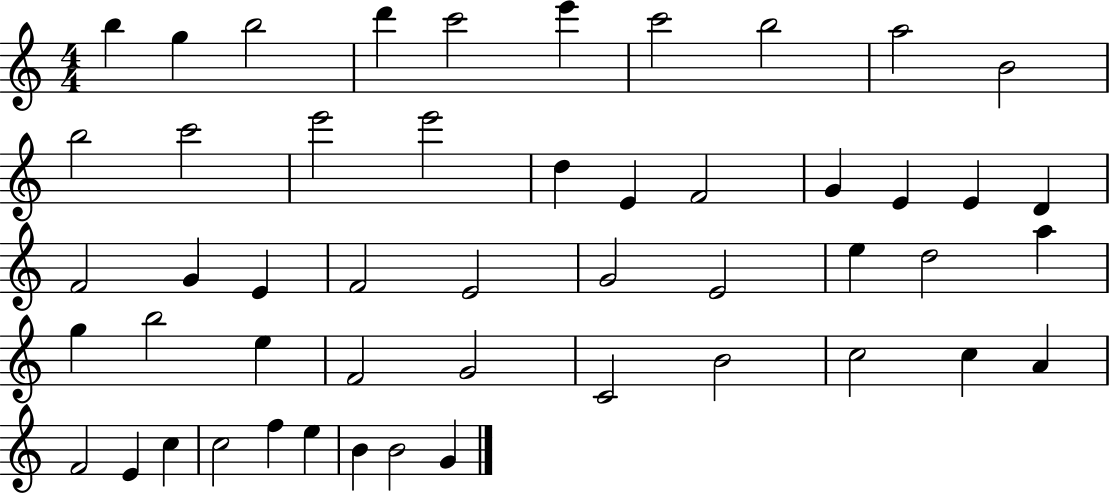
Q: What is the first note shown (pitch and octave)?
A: B5